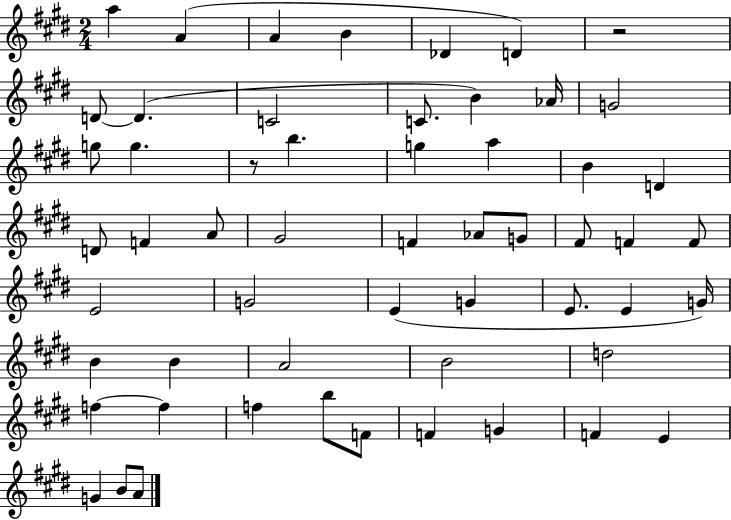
X:1
T:
M:2/4
L:1/8
K:E
a2 (A2 | A2 B2 | _D2 =D2) | z4 |
=D- (=D3 | =C4 | =C3/2 B2) _A/2 | =G4 |
=g =g3 | z b3 | =g2 a2 | B2 =D2 |
=D =F2 A | G4 | =F2 _A =G | F =F2 =F |
E4 | =G4 | (E2 =G2 | E3/2 E2 =G/2) |
B2 B2 | A4 | B4 | =d4 |
=f2- =f2 | =f2 b =F | =F2 =G2 | =F2 E2 |
=G2 B A |]